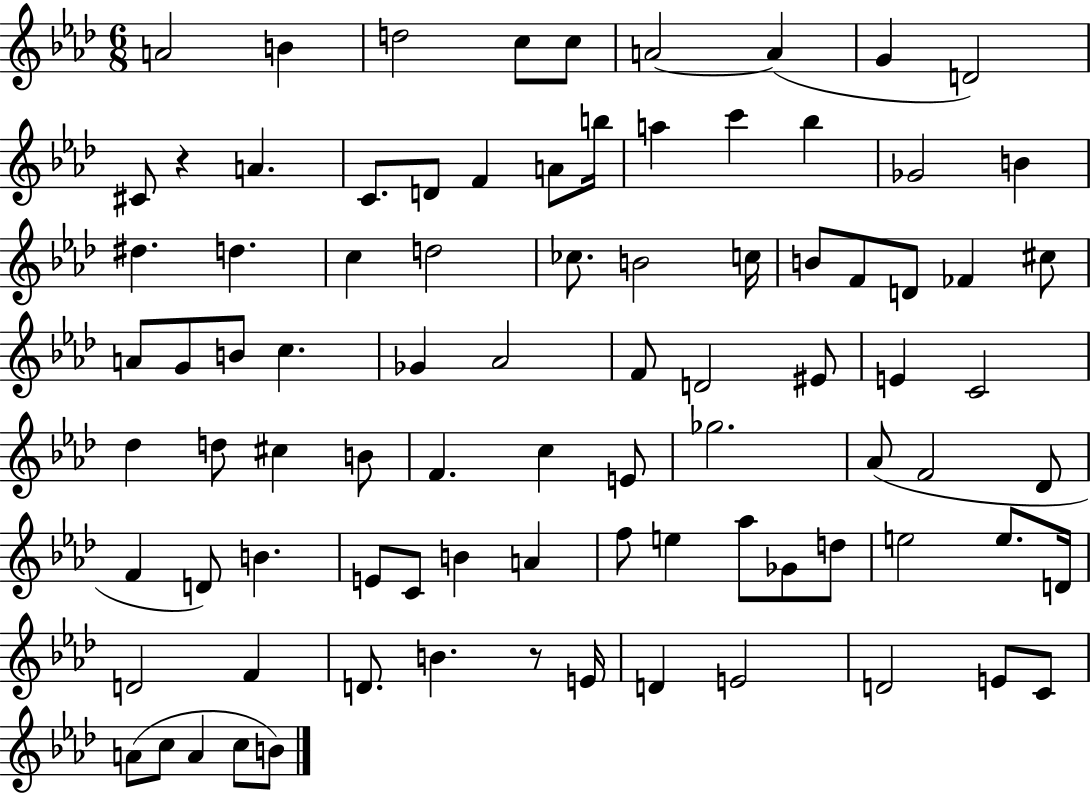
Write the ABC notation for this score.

X:1
T:
M:6/8
L:1/8
K:Ab
=A4 =B2 | =d4 c c | =A4- (=A2 | G2 =D4) |
^C z2 =A3 | C3/2 =D F2 =A =b/2 | =a2 c'2 b2 | _G4 =B2 |
^d3 =d3 | c2 =d4 | _c3/2 =B4 =c/2 | =B F =D _F2 ^c |
=A G =B c3 | _G2 A4 | F =D4 ^E | =E2 C4 |
d2 =d ^c2 =B | F3 c2 =E | _g6 | (A F4 D |
F2 =D) =B3 | =E C =B2 =A2 | f =e2 a _G =d | =e4 =e3/2 =D/2 |
=D4 F2 | =D3/2 =B3 z =E/2 | =D2 =E4 | =D4 =E C |
(=A c =A2 c =B) |]